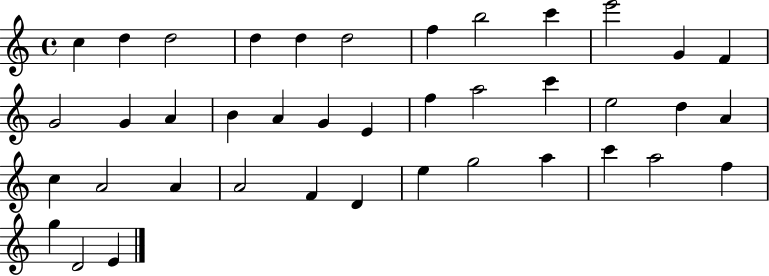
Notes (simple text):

C5/q D5/q D5/h D5/q D5/q D5/h F5/q B5/h C6/q E6/h G4/q F4/q G4/h G4/q A4/q B4/q A4/q G4/q E4/q F5/q A5/h C6/q E5/h D5/q A4/q C5/q A4/h A4/q A4/h F4/q D4/q E5/q G5/h A5/q C6/q A5/h F5/q G5/q D4/h E4/q